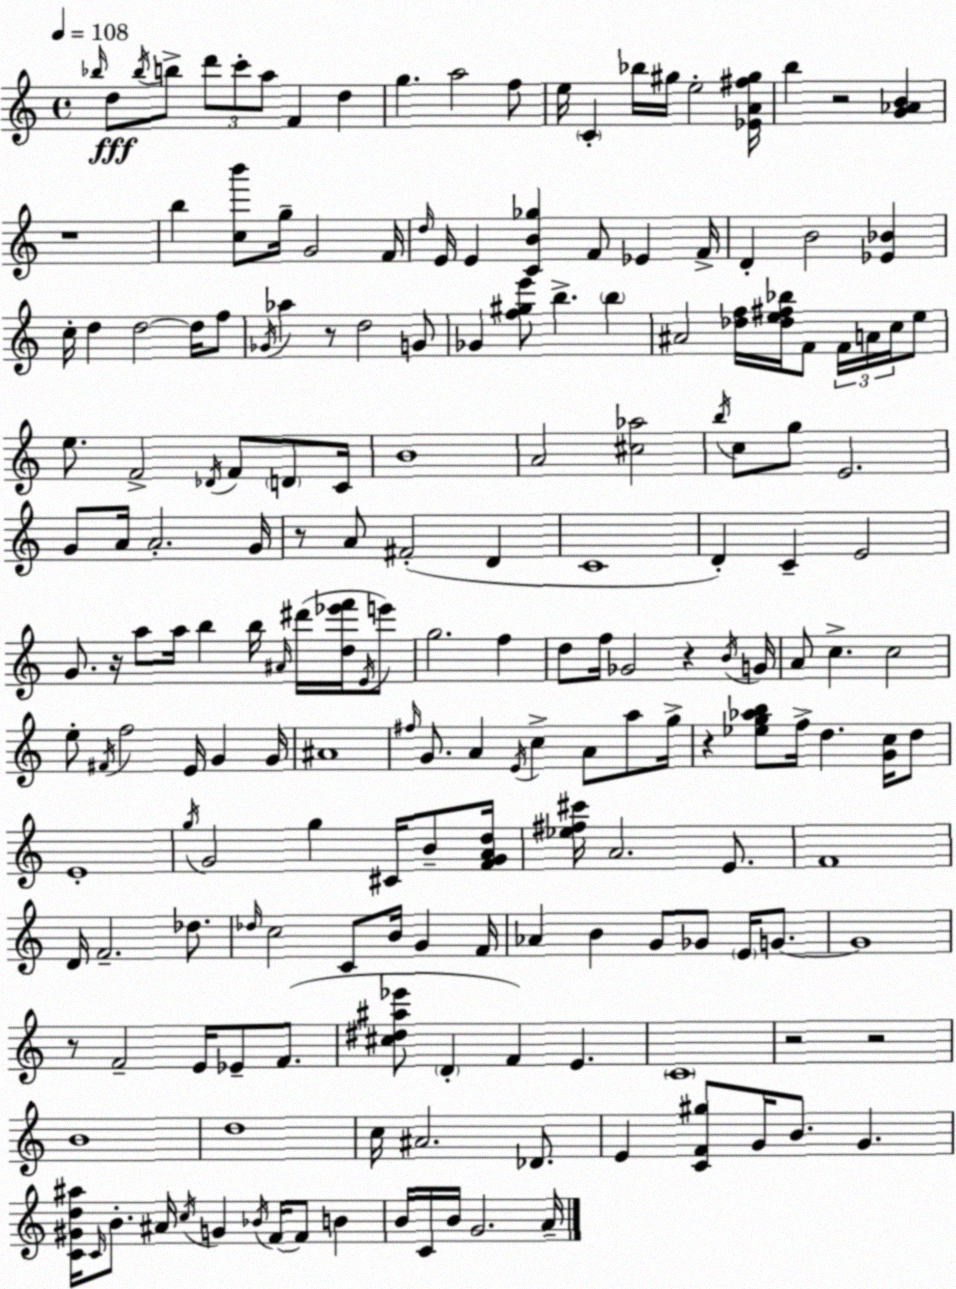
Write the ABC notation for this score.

X:1
T:
M:C
L:1/8
Q:1/4=108
K:Am
{_b/2} !fff!d {/_b/2} !accent!=b (3d' .c' a F2 d2 | g3 a4 f | e/2 .C2 _b/2 ^g/2 .e4 [_EA^f^g]/2 | b2 z4 [G_AB]2 |
z8 | b2 [cb'] !tenuto!g/2 G4 F/2 | {d/2} E/2 E2 [CB_g]2 F _E2 !accent!F/2 | .D2 B4 [_E_B]2 |
.c/2 d2 d4- d/2 f | {/_G/2} _a2 z d4 =G | _G2 [f^ge'] !accent!b3 b2 | ^A4 [_df]/2 [_de^f_b]/2 =F (3=F/2 =A/2 c/2 e |
e3/2 !accent!F4 {/_D/2} F =D C/2 | B8 | A4 [^c_a]4 | {/b/2} c g E6 |
G A/2 .A6 G/2 | z A (.^F4 D2 | C8 | .D2) !tenuto!C2 E4 |
G3/2 z/2 a a/2 b2 b/2 {^A/2} (^d'/2 [=d_e'f']/2 {/=E/2} =e') | g6 f2 | d f/2 _G4 z2 {/B/2} =G/2 | A !accent!c3 c4 |
.e {/^F/2} =f4 E/2 G2 G/2 | ^A8 | {^f/2} G3/2 A2 {/E/2} !accent!c2 A a !accent!g/2 | z2 [_eg_ab] !accent!f/2 d3 [Gc]/2 d |
.E8 | {/g/2} G4 g2 ^C/2 !tenuto!B [FGAd]/2 | [_e^f^c']/2 A6 =E3/2 | F8 |
D/2 !tenuto!F6 _d3/2 | {_d/2} c4 C B/2 G2 F/2 | _A2 B2 G _G E/2 =G3/2- | G8 |
z !tenuto!F4 E/2 !tenuto!_E (F3/2 | [^c^d^a_e'] .=D2 F2) =E3 | C8 | z4 z4 |
B8 | d8 | c/2 ^A6 _D3/2 | E2 [CF^g] =G/2 B3/2 =G3 |
[C^Gd^a]/2 {C/2} .B3/2 ^A/2 {/c/2} =G2 {/_B/2} F/2- F =B2 | B/2 C/2 B/2 G6 !tenuto!A/2 |]